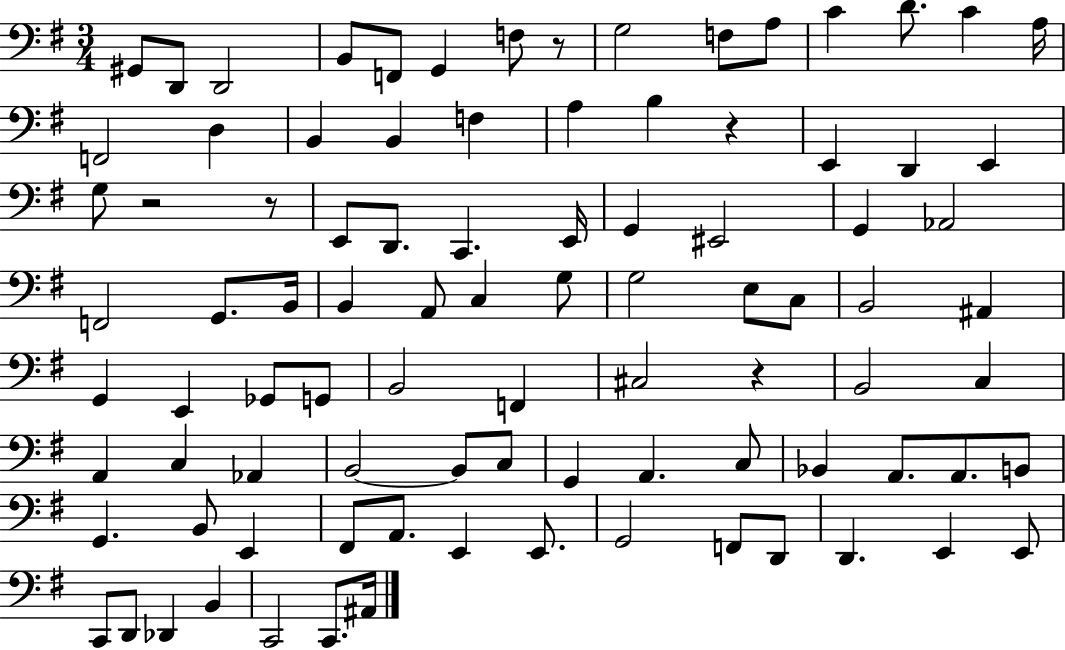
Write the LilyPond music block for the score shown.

{
  \clef bass
  \numericTimeSignature
  \time 3/4
  \key g \major
  gis,8 d,8 d,2 | b,8 f,8 g,4 f8 r8 | g2 f8 a8 | c'4 d'8. c'4 a16 | \break f,2 d4 | b,4 b,4 f4 | a4 b4 r4 | e,4 d,4 e,4 | \break g8 r2 r8 | e,8 d,8. c,4. e,16 | g,4 eis,2 | g,4 aes,2 | \break f,2 g,8. b,16 | b,4 a,8 c4 g8 | g2 e8 c8 | b,2 ais,4 | \break g,4 e,4 ges,8 g,8 | b,2 f,4 | cis2 r4 | b,2 c4 | \break a,4 c4 aes,4 | b,2~ b,8 c8 | g,4 a,4. c8 | bes,4 a,8. a,8. b,8 | \break g,4. b,8 e,4 | fis,8 a,8. e,4 e,8. | g,2 f,8 d,8 | d,4. e,4 e,8 | \break c,8 d,8 des,4 b,4 | c,2 c,8. ais,16 | \bar "|."
}